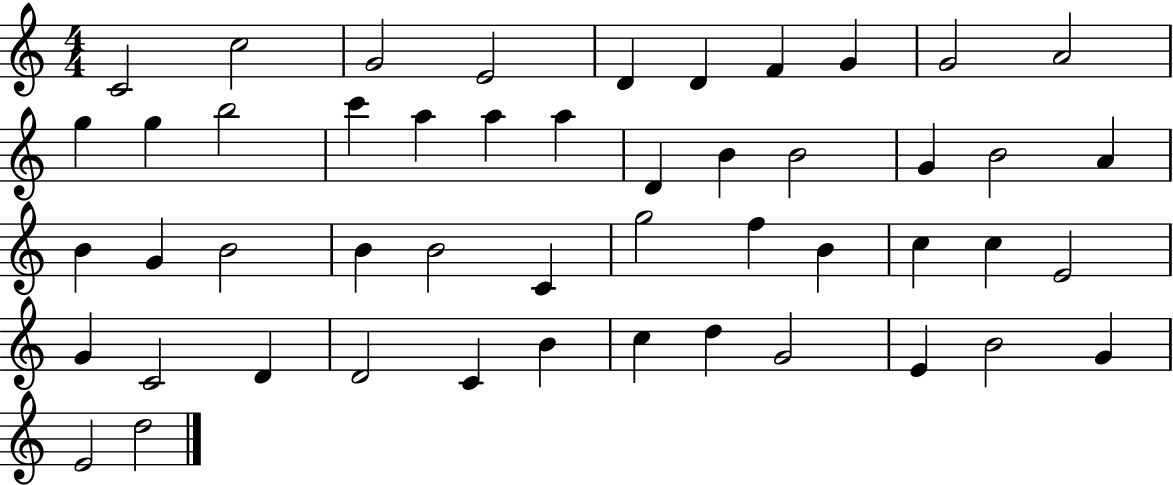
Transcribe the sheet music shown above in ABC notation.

X:1
T:
M:4/4
L:1/8
K:C
C4 c4 | G4 E4 | D2 D2 F2 G2 | G4 A4 |
g2 g2 b4 | c'2 a2 a2 a2 | D2 B2 B4 | G2 B4 A2 |
B2 G2 B4 | B2 B4 C2 | g4 f2 B2 | c2 c2 E4 |
G2 C4 D2 | D4 C2 B2 | c2 d2 G4 | E2 B4 G2 |
E4 d4 |]